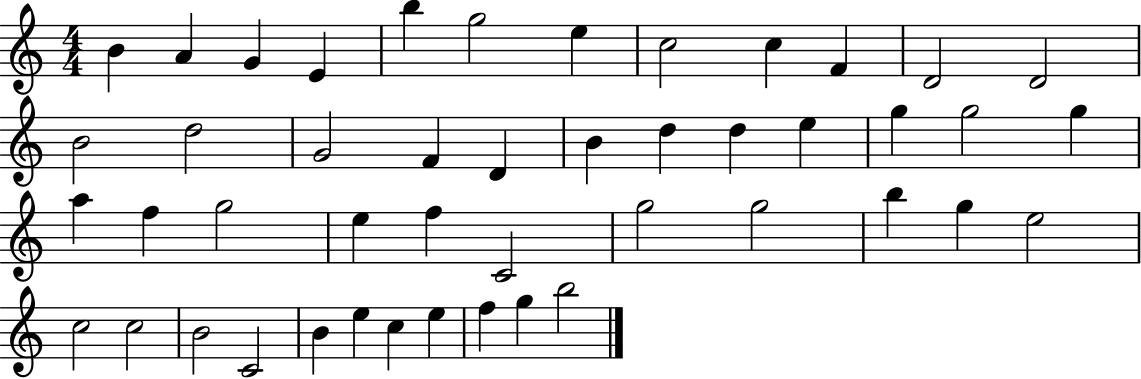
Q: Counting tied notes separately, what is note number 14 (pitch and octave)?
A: D5